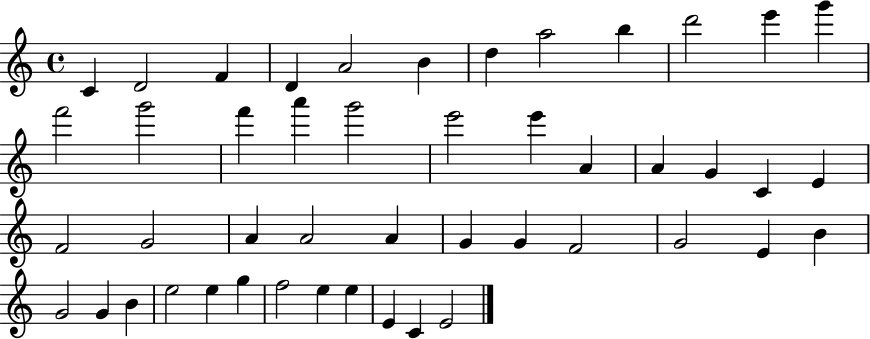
{
  \clef treble
  \time 4/4
  \defaultTimeSignature
  \key c \major
  c'4 d'2 f'4 | d'4 a'2 b'4 | d''4 a''2 b''4 | d'''2 e'''4 g'''4 | \break f'''2 g'''2 | f'''4 a'''4 g'''2 | e'''2 e'''4 a'4 | a'4 g'4 c'4 e'4 | \break f'2 g'2 | a'4 a'2 a'4 | g'4 g'4 f'2 | g'2 e'4 b'4 | \break g'2 g'4 b'4 | e''2 e''4 g''4 | f''2 e''4 e''4 | e'4 c'4 e'2 | \break \bar "|."
}